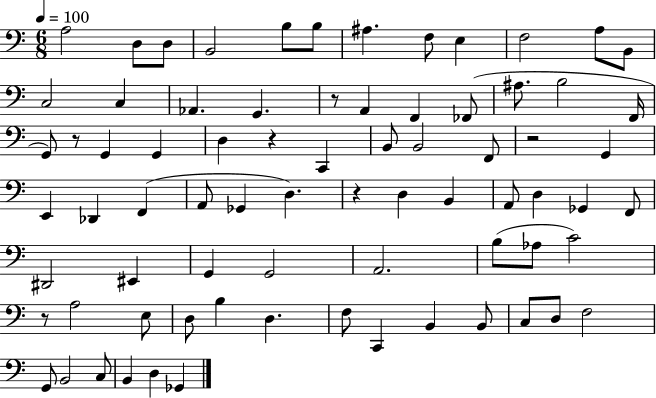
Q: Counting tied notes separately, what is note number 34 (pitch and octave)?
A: F2